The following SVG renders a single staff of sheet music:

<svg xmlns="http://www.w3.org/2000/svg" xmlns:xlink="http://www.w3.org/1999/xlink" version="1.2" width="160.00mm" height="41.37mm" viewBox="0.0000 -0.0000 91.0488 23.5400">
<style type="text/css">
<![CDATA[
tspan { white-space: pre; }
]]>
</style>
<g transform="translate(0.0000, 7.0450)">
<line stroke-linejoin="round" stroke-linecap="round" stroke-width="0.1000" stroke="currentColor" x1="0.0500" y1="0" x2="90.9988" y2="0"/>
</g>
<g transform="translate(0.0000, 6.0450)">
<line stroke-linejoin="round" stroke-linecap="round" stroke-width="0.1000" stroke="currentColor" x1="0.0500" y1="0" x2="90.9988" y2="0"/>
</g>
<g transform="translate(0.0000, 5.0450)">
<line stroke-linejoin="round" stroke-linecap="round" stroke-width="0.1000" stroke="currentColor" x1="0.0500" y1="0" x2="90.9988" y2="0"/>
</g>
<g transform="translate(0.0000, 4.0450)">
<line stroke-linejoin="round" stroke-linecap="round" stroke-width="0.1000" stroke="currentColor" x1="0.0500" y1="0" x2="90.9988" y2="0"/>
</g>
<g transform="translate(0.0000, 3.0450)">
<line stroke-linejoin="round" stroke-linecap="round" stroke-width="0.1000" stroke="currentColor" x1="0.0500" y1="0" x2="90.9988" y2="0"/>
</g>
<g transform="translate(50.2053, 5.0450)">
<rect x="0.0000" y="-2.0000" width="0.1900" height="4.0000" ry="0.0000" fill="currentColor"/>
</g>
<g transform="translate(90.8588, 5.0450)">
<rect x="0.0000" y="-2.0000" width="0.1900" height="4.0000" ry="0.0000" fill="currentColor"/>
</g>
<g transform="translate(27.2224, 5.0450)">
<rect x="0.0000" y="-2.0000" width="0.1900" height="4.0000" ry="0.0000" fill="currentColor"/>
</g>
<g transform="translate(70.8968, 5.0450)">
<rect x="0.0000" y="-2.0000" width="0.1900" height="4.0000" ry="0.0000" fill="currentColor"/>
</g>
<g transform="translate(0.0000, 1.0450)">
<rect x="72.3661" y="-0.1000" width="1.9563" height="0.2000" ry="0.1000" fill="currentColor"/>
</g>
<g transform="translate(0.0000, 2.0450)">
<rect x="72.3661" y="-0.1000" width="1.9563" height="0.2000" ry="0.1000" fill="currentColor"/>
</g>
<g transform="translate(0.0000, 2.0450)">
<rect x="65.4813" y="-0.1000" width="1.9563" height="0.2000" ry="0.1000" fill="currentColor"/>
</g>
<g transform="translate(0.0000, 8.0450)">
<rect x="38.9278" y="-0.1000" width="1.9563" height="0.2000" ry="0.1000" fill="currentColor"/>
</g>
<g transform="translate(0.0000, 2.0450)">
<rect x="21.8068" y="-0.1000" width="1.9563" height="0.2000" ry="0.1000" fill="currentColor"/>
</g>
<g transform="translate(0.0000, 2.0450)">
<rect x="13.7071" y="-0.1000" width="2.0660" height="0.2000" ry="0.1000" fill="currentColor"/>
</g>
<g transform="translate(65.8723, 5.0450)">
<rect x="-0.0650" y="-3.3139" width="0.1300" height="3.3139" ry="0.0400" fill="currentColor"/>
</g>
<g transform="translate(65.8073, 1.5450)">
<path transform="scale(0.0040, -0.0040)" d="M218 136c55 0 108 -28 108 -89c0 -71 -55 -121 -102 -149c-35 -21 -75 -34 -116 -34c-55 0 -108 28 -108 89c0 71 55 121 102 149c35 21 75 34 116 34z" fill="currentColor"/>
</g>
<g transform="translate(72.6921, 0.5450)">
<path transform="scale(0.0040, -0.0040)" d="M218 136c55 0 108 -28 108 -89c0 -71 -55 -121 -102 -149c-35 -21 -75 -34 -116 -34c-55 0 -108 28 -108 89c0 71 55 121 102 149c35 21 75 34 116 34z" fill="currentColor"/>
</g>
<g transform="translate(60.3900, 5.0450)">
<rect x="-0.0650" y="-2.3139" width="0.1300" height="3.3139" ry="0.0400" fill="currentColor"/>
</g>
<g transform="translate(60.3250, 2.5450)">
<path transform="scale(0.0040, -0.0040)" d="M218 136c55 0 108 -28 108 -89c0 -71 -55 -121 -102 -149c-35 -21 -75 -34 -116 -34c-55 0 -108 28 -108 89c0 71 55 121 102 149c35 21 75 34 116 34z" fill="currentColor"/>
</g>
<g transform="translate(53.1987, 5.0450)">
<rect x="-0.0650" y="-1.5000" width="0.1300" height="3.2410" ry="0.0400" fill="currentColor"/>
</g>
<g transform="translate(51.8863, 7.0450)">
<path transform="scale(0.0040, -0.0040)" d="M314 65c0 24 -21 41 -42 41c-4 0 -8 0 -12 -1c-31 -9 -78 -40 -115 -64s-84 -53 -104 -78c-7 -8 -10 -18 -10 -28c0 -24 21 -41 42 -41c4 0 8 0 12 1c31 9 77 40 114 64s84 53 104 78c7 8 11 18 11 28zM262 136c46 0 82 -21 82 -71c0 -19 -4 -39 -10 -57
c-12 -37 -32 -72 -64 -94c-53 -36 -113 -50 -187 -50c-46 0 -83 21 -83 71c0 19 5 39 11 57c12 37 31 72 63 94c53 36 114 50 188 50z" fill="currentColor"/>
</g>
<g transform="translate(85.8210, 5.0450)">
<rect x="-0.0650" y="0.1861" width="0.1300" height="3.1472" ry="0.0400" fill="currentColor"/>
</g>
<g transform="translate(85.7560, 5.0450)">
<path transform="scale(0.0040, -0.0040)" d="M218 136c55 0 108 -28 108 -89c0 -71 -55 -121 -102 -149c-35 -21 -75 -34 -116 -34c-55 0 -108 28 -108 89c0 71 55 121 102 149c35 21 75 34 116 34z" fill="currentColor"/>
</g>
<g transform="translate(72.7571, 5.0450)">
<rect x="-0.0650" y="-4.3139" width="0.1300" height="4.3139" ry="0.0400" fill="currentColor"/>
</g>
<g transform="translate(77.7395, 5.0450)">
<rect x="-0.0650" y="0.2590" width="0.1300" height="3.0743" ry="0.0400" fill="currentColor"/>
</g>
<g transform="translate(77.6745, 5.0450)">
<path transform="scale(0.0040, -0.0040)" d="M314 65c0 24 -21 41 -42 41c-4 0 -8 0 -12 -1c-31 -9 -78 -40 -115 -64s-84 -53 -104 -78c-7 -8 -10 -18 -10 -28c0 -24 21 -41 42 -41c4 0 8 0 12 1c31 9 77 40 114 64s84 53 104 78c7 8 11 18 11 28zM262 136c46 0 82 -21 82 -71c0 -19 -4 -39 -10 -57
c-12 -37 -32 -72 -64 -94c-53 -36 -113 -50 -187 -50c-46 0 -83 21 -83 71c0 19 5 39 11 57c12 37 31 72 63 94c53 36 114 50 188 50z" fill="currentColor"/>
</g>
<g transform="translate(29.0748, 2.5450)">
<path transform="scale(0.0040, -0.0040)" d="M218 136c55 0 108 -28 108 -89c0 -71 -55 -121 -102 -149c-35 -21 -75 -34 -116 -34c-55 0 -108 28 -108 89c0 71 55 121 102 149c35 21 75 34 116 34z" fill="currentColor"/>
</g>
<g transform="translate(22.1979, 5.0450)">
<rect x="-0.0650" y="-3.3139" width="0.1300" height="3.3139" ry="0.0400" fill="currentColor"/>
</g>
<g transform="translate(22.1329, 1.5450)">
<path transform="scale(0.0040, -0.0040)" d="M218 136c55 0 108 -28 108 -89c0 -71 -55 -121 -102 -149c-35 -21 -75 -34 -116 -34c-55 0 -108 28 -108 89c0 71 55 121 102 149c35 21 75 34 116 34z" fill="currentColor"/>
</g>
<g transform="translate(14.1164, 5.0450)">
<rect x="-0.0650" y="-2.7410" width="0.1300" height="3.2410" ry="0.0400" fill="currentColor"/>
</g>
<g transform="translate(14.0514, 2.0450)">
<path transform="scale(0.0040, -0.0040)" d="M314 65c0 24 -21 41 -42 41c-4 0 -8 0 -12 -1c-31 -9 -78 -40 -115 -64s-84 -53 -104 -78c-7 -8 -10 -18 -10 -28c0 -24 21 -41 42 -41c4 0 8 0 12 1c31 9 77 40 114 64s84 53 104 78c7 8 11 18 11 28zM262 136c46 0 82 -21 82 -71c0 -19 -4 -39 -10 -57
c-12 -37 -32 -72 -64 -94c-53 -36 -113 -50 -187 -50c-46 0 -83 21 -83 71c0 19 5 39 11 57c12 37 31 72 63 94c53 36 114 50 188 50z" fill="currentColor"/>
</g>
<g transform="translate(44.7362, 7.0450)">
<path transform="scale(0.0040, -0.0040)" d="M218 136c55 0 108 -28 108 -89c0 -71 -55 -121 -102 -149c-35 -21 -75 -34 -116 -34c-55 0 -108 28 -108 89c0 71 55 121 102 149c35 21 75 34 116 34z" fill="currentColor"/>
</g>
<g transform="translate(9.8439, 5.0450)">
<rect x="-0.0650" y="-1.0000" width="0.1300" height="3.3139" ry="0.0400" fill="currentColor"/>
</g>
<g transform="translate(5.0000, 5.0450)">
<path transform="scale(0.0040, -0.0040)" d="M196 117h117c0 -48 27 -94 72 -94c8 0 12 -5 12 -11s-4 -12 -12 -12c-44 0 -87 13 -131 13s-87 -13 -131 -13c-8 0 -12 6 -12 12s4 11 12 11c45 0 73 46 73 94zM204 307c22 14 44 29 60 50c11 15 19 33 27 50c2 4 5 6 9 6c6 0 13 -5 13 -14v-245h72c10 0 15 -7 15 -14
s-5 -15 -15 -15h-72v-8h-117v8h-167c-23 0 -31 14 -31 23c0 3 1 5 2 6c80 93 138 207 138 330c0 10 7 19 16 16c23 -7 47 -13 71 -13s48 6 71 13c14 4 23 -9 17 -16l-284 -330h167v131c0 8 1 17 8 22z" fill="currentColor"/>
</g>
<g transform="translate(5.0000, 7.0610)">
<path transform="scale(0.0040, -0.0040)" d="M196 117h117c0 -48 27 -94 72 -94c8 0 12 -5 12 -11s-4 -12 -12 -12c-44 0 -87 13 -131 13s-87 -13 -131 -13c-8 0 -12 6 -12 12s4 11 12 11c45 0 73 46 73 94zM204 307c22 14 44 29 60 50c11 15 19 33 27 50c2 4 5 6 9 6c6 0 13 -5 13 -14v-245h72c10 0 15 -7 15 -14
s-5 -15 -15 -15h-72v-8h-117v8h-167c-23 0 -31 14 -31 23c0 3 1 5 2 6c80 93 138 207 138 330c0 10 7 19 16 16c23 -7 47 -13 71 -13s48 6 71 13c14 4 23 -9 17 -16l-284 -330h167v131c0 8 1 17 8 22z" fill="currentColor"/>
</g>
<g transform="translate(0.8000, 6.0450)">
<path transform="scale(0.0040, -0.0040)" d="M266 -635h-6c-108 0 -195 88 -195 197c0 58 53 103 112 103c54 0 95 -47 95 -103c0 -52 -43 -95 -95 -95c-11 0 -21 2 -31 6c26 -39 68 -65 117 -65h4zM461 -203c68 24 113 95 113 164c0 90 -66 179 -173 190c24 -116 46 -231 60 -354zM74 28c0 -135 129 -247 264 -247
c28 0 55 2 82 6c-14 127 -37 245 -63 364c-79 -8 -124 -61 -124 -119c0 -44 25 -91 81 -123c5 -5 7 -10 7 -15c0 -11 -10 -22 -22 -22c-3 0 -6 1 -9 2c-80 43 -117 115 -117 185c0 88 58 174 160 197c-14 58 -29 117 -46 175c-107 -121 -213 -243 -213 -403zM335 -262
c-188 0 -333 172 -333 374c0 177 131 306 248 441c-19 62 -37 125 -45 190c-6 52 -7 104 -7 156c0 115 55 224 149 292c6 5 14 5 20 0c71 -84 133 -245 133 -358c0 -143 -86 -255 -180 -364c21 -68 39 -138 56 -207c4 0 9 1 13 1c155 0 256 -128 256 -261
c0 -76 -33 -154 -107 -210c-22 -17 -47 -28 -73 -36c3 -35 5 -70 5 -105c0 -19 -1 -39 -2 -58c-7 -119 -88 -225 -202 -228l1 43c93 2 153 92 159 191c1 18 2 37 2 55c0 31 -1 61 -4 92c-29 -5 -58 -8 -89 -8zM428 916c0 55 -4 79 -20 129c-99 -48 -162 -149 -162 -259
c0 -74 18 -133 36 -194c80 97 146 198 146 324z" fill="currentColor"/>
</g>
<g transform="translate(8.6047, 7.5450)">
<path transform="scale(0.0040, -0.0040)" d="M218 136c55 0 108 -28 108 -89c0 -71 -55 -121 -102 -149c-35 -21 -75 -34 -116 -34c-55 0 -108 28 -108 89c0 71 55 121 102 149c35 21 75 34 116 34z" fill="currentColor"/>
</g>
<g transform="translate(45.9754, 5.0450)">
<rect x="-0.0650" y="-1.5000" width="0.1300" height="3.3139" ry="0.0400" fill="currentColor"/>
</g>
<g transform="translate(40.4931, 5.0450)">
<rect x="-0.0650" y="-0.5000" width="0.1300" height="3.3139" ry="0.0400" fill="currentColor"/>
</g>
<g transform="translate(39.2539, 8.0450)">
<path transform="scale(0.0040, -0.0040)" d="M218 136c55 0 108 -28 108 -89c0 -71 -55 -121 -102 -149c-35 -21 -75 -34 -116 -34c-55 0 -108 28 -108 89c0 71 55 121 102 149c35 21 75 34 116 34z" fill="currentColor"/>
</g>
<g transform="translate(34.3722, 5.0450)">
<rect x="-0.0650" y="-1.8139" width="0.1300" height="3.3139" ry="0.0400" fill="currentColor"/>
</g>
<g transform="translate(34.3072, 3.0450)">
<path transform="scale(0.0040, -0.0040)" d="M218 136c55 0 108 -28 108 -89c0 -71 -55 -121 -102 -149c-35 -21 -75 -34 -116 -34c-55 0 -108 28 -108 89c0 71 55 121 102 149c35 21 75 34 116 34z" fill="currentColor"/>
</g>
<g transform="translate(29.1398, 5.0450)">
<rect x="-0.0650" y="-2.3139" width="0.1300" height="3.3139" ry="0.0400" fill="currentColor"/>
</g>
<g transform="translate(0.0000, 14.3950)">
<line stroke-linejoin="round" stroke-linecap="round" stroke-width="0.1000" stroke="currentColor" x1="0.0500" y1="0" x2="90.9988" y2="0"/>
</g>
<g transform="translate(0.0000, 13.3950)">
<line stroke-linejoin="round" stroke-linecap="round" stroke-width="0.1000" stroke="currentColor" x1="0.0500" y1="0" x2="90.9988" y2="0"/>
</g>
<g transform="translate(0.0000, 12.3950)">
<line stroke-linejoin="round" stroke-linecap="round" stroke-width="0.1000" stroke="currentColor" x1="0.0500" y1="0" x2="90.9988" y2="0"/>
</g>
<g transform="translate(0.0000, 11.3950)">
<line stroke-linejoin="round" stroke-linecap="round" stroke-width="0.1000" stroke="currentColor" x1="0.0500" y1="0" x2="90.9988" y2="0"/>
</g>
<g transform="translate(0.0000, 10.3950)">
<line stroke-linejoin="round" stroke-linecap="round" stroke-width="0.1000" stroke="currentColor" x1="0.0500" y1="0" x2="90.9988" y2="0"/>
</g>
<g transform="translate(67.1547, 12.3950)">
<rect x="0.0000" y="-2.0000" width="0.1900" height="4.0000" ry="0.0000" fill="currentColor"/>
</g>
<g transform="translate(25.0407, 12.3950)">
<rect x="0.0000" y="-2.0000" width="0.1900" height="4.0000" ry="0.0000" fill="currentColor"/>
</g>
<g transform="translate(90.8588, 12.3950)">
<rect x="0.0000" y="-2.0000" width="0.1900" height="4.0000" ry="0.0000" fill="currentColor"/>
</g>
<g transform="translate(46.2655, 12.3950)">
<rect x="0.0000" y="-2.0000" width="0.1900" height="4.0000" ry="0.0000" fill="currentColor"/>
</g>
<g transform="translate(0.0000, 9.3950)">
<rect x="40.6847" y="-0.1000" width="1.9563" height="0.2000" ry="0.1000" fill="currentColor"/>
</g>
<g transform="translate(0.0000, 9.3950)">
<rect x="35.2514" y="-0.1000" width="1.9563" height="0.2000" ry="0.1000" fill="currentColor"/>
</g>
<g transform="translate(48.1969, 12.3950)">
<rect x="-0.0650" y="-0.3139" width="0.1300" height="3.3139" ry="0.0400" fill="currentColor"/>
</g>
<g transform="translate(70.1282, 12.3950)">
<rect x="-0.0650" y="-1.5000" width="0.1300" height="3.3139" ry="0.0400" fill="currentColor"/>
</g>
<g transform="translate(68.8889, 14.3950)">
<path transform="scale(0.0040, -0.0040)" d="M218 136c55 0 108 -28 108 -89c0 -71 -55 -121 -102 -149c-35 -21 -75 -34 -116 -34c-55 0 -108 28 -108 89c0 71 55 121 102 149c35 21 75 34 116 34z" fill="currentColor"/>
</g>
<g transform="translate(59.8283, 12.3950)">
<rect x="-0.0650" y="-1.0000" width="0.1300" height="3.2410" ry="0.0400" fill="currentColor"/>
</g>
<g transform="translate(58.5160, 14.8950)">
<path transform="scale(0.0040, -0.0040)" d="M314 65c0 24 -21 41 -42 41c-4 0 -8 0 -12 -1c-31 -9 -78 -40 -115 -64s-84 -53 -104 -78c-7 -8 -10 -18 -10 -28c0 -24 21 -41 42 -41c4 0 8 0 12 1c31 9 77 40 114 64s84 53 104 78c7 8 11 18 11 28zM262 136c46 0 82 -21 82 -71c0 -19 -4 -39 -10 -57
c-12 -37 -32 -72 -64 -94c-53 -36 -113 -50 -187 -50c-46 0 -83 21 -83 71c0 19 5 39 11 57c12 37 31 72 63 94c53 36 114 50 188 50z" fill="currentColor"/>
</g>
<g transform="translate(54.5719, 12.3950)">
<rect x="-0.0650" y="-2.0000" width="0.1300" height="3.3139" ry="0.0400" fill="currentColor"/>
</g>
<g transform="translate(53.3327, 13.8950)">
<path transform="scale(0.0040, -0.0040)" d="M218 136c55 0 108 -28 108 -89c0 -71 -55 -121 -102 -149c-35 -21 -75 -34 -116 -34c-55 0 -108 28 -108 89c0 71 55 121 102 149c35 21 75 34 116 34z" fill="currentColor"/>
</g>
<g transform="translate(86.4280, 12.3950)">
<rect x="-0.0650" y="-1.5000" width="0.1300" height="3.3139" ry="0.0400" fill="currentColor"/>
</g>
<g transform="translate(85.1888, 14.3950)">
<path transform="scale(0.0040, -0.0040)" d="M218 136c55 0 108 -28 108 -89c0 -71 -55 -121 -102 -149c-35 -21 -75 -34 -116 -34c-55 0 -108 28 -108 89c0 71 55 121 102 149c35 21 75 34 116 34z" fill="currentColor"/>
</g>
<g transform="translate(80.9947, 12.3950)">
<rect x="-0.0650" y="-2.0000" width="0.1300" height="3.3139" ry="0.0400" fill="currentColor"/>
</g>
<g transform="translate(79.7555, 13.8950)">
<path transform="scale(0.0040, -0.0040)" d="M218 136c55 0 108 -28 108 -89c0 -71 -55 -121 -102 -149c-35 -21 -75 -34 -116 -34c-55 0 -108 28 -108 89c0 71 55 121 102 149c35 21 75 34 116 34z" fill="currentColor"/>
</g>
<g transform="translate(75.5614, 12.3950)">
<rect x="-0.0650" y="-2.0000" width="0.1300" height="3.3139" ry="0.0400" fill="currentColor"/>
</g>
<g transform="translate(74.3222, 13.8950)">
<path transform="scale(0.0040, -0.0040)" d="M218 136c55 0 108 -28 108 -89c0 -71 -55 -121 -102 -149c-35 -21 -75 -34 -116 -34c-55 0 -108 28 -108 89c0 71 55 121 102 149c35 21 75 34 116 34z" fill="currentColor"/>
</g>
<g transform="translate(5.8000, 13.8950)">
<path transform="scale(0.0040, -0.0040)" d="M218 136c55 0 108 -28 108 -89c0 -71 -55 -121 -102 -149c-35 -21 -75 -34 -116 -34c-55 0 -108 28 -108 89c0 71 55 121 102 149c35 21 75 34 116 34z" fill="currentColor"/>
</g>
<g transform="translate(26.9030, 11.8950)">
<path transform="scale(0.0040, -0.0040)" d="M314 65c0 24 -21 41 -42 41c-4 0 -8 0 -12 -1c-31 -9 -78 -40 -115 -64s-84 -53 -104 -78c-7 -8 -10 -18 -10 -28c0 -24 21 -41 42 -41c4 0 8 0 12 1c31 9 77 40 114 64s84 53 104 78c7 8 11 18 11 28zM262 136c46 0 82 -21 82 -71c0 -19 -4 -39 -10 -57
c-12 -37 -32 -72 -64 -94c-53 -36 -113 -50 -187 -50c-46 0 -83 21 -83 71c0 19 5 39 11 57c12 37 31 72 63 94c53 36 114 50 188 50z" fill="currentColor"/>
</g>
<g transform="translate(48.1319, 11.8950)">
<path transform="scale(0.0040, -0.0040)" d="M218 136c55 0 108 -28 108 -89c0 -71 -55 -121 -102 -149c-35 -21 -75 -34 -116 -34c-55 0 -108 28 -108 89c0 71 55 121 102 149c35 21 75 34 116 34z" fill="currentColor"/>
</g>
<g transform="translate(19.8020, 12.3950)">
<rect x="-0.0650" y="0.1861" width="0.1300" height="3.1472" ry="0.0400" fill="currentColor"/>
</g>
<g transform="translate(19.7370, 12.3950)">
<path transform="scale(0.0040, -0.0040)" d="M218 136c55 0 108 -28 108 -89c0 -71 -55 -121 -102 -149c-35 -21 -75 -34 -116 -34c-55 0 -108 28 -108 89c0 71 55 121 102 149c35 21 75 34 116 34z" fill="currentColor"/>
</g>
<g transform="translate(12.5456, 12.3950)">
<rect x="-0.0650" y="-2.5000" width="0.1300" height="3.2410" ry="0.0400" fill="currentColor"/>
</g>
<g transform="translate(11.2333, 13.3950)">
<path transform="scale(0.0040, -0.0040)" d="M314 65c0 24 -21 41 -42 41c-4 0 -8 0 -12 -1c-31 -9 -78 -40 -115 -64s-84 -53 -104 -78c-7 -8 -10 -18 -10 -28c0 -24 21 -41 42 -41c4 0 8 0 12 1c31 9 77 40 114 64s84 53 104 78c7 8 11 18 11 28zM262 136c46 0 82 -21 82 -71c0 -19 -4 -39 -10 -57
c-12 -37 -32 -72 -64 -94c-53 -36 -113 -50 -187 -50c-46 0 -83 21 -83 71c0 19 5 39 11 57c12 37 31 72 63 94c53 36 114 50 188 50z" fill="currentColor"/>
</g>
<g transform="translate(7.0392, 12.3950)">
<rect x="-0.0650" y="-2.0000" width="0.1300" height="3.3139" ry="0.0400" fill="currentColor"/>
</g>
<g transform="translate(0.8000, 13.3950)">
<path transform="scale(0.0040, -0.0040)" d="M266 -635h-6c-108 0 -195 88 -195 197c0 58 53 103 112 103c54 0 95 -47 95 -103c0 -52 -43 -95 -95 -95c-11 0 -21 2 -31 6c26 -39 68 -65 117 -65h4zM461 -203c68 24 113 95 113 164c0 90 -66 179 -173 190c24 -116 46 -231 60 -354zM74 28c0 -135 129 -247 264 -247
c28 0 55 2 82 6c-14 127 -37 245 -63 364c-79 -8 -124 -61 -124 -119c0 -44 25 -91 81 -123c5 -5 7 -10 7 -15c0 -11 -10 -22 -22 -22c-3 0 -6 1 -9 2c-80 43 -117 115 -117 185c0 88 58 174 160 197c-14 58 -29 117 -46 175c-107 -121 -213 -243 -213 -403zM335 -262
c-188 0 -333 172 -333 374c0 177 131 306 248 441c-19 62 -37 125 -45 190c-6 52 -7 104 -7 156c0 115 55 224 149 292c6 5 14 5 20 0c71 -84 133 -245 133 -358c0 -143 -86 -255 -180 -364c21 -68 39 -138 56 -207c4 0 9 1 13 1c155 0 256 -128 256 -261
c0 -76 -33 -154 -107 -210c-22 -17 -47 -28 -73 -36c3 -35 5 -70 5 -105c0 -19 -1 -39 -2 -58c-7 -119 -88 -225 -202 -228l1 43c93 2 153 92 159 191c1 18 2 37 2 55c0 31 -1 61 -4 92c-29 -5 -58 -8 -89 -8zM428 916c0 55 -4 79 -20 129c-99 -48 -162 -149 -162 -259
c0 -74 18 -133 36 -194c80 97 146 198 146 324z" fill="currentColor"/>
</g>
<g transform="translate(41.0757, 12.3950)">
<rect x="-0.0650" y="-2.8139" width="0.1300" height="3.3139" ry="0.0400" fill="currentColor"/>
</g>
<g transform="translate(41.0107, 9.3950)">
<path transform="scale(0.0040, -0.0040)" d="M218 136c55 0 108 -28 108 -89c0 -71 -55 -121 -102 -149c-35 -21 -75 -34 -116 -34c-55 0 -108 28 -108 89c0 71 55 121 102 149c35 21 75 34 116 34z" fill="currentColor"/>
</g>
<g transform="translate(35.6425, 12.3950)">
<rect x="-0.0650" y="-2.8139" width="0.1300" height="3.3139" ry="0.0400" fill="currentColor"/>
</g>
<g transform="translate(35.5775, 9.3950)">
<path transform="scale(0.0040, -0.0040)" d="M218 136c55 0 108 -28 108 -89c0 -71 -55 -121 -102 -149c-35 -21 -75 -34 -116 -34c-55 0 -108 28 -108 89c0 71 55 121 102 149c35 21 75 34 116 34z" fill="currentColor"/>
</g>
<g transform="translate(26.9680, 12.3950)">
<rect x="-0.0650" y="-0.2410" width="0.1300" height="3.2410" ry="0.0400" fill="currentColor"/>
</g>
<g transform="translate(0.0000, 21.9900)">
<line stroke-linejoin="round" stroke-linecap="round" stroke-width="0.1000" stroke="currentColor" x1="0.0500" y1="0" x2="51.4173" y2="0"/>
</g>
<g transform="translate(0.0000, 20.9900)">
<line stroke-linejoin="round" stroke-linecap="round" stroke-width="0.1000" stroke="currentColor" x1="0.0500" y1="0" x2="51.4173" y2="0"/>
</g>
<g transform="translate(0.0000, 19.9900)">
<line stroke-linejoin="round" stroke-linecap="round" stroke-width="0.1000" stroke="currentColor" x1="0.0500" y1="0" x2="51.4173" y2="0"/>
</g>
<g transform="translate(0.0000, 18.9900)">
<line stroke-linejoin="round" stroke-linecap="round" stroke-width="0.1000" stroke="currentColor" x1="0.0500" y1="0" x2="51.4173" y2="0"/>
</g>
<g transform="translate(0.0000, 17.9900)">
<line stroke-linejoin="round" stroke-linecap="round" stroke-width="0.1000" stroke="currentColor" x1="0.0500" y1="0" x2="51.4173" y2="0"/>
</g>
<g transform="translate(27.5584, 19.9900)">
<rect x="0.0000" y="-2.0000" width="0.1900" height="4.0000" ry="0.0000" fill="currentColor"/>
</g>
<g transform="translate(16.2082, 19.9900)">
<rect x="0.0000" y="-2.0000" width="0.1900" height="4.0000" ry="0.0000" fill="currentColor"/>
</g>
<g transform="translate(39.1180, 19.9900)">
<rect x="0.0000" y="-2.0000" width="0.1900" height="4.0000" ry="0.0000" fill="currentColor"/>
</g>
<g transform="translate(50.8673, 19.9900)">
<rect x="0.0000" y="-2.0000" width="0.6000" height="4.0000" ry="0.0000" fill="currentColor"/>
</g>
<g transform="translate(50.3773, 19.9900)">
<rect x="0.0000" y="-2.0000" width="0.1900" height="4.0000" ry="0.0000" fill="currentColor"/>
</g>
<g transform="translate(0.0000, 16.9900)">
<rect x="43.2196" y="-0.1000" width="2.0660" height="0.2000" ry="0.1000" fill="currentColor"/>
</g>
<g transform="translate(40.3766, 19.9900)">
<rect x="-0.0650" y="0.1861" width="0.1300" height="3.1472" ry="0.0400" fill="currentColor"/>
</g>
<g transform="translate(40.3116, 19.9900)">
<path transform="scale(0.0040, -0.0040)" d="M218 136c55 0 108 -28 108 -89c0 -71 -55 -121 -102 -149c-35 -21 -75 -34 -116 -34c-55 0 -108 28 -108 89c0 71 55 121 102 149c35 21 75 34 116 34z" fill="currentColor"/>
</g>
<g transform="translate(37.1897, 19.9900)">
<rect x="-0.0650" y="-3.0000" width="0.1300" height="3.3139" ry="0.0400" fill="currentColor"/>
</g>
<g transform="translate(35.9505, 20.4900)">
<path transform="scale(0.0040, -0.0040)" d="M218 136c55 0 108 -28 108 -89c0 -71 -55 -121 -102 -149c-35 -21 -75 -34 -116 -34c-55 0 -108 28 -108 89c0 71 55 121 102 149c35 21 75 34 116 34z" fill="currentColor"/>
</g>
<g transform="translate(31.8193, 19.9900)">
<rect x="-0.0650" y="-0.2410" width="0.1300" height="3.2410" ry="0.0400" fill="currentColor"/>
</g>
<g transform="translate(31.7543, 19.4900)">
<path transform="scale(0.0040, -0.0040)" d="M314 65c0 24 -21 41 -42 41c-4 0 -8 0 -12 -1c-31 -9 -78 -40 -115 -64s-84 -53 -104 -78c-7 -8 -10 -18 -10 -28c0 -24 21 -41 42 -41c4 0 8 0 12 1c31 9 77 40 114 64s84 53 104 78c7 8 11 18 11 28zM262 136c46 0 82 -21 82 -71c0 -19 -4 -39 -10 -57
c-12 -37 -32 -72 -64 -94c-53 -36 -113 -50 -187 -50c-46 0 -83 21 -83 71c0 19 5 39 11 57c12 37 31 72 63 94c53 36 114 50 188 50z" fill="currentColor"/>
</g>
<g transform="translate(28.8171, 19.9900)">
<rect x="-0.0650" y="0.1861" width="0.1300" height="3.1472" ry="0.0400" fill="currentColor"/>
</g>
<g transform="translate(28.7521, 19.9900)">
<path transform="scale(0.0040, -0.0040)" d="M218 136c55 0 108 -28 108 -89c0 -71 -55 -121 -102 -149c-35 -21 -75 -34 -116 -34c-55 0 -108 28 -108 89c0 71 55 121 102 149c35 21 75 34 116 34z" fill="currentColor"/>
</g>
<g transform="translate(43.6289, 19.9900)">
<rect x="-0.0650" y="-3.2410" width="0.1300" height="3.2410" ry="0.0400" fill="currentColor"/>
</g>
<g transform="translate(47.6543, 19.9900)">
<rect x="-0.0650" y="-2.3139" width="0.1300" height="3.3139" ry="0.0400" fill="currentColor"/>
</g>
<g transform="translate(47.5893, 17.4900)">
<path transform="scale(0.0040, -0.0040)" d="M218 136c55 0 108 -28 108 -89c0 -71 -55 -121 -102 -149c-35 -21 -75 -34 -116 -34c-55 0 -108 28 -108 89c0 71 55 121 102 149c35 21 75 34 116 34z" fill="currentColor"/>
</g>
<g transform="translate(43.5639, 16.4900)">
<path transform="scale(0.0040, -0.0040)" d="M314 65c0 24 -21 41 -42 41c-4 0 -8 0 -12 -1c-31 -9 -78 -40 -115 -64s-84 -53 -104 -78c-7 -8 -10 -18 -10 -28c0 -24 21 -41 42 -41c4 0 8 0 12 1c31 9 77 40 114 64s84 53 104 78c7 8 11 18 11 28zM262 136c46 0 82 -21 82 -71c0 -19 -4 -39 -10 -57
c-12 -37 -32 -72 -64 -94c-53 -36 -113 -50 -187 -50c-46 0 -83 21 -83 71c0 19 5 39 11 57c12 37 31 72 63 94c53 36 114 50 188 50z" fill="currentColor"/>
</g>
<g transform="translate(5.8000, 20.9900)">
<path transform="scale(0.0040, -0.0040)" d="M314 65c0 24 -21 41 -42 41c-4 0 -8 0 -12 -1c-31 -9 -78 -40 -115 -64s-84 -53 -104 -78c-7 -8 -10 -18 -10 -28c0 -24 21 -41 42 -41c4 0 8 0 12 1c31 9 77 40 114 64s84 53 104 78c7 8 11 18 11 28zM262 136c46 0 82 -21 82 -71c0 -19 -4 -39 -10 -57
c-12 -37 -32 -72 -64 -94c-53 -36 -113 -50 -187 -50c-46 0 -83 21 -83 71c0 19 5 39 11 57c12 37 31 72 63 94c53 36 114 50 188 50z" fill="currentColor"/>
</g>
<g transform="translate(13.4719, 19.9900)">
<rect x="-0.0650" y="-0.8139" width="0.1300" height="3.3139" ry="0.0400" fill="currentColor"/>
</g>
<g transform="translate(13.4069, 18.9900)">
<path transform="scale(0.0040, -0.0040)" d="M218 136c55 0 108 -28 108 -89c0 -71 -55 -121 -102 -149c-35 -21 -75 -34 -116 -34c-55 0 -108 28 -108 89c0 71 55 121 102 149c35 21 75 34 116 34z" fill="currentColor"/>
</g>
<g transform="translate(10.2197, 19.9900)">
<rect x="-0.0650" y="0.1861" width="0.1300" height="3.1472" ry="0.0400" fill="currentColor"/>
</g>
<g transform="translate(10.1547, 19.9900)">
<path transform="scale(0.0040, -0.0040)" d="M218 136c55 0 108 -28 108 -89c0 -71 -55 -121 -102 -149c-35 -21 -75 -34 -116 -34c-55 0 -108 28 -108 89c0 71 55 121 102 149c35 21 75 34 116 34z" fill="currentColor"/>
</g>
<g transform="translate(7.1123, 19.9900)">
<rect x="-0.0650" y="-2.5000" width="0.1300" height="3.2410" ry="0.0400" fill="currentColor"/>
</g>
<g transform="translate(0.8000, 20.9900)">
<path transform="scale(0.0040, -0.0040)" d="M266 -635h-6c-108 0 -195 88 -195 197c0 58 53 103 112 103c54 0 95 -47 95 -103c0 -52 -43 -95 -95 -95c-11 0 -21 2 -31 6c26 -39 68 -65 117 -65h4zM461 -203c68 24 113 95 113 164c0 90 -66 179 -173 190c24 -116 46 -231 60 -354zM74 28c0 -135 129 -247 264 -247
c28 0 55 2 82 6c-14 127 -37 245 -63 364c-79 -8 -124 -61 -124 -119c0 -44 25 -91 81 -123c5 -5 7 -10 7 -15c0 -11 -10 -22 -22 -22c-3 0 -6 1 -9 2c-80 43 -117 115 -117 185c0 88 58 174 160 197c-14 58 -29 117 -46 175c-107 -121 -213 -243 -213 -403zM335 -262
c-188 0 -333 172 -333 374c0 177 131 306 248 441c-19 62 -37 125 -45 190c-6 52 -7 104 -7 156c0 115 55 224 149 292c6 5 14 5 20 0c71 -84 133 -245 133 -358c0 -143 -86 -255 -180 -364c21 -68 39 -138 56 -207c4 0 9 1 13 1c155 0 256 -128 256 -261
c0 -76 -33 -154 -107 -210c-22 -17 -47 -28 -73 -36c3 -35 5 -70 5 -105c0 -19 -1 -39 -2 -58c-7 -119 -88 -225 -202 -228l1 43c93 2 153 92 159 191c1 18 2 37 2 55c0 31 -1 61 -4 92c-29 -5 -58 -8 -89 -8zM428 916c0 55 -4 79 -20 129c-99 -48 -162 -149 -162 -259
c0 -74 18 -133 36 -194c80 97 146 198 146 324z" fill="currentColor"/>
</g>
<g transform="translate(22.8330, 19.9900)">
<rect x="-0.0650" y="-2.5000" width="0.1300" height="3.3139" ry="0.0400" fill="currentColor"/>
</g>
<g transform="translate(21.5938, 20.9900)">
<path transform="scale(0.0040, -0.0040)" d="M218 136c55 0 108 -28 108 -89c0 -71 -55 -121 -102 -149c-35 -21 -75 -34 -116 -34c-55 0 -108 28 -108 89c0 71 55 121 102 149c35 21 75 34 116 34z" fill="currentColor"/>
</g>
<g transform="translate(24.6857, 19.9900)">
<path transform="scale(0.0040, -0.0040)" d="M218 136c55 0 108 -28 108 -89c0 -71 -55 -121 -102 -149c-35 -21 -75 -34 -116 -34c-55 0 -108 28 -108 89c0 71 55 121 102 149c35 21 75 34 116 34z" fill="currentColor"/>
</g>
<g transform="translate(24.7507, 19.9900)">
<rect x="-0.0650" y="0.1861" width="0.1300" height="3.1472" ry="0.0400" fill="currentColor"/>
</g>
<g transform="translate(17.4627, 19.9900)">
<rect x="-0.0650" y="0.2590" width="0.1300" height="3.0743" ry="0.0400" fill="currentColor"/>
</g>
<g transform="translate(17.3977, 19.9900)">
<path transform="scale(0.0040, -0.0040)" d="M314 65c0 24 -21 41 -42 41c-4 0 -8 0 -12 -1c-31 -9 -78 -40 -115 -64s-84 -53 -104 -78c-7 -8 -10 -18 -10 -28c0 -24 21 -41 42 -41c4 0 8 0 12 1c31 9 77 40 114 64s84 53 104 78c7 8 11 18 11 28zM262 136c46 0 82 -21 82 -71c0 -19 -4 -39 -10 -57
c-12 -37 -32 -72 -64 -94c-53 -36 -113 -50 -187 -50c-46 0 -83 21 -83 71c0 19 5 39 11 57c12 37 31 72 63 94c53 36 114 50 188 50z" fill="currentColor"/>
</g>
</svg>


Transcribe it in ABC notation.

X:1
T:
M:4/4
L:1/8
K:C
D2 a4 b2 | g2 f2 C2 E2 | E4 g2 b2 | d'2 B4 B2 |
F2 G4 B2 | c4 a2 a2 | c2 F2 D4 | E2 F2 F2 E2 |
G4 B2 d2 | B4 G2 B2 | B2 c4 A2 | B2 b4 g2 |]